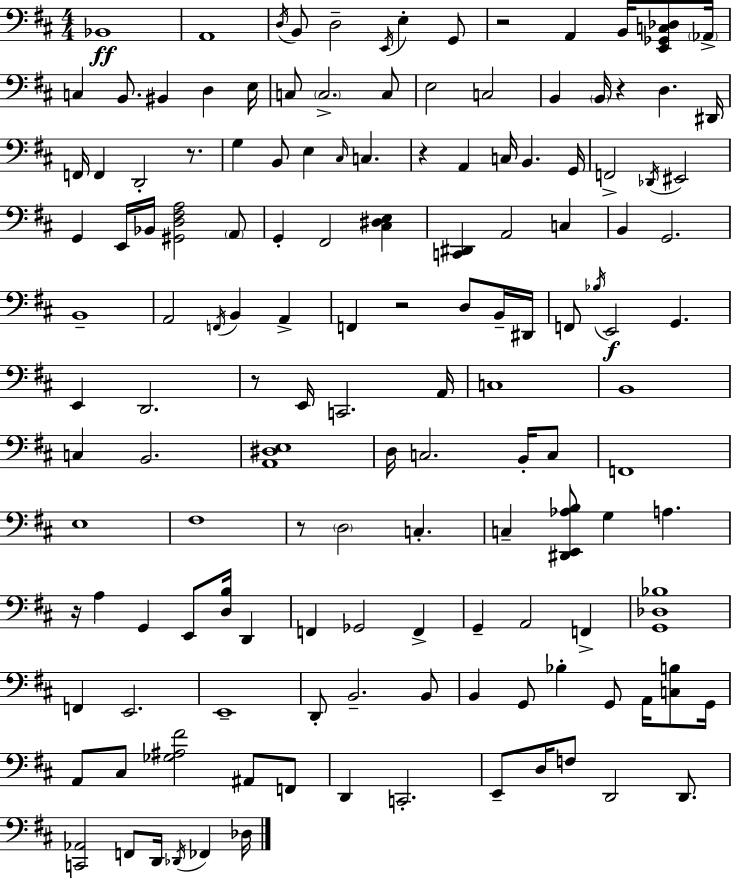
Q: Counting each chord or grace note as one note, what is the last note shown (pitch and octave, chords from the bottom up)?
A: Db3